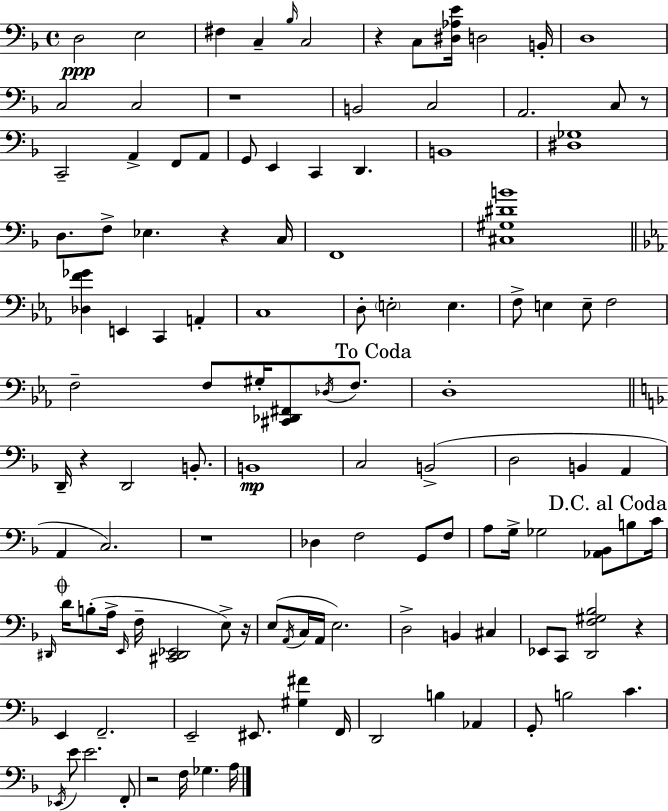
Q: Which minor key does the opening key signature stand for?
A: D minor